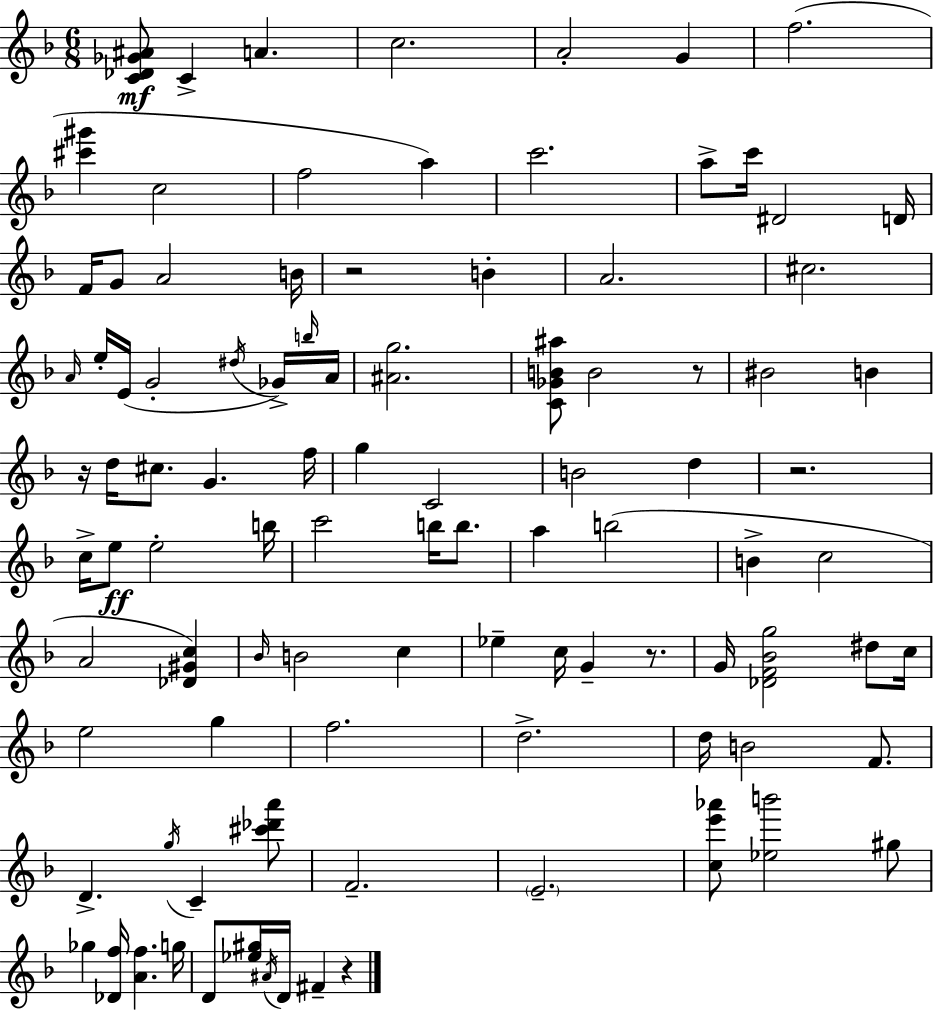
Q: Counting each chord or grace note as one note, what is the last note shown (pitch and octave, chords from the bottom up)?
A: F#4